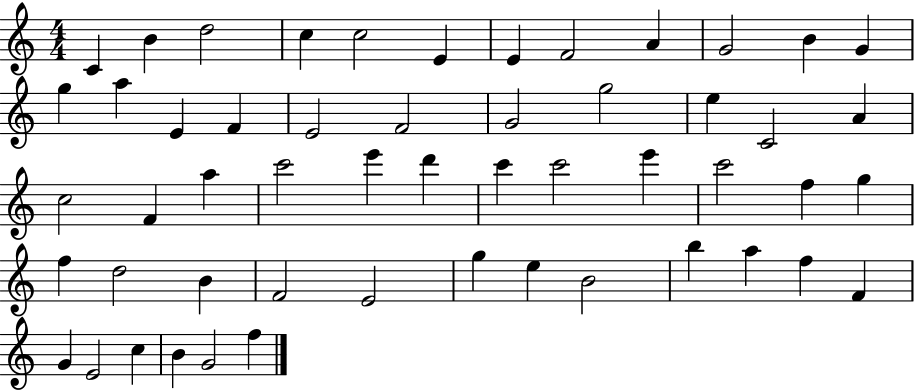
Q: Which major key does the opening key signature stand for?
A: C major